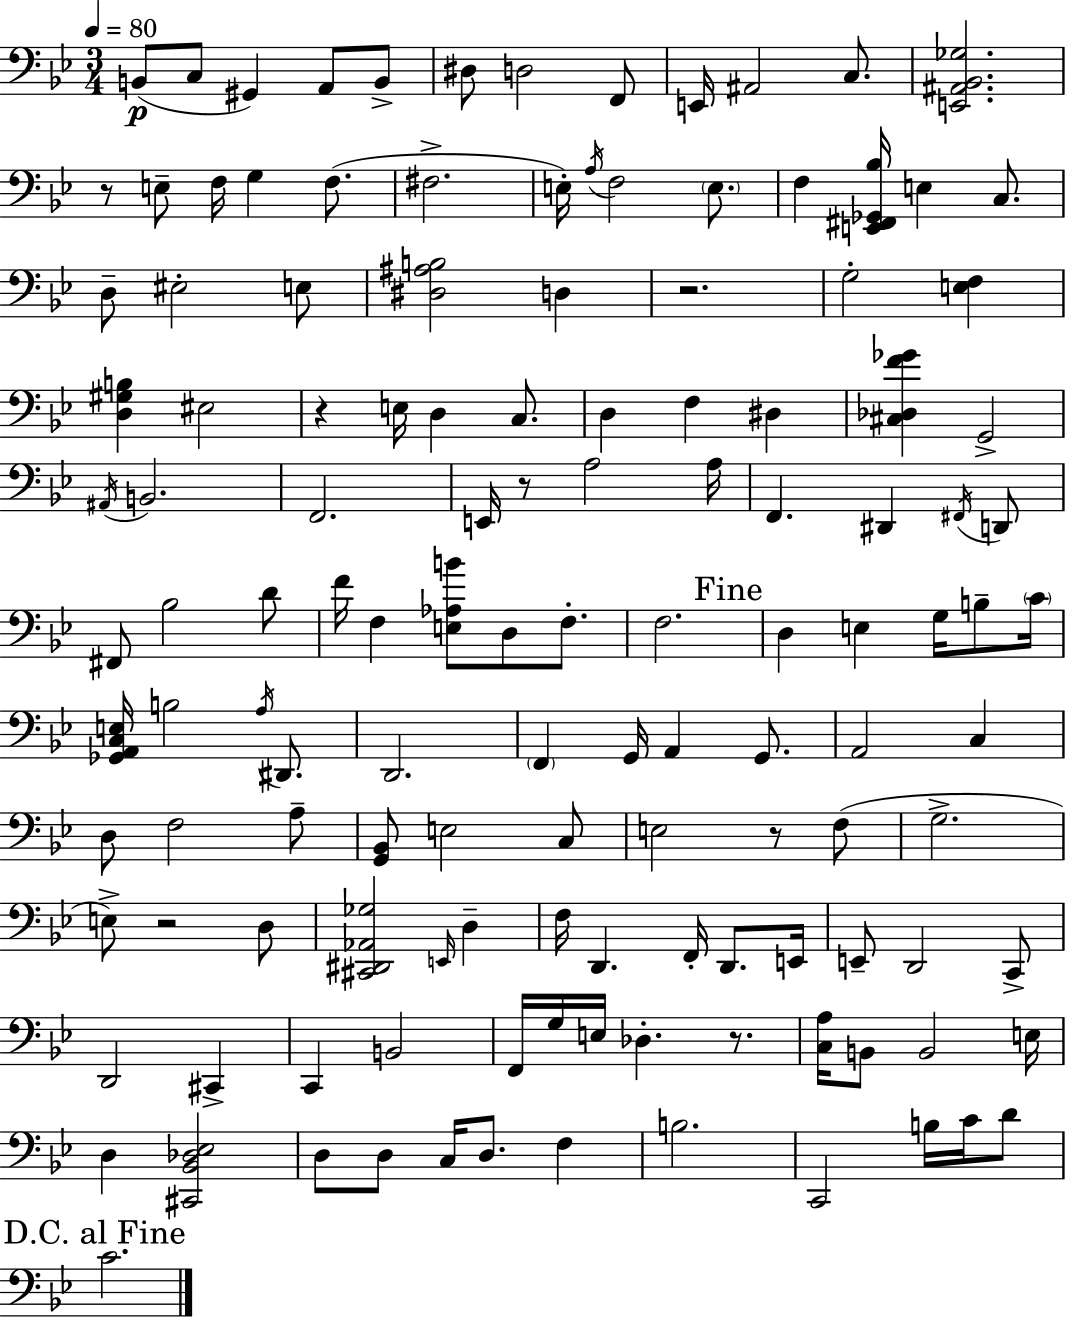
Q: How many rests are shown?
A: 7